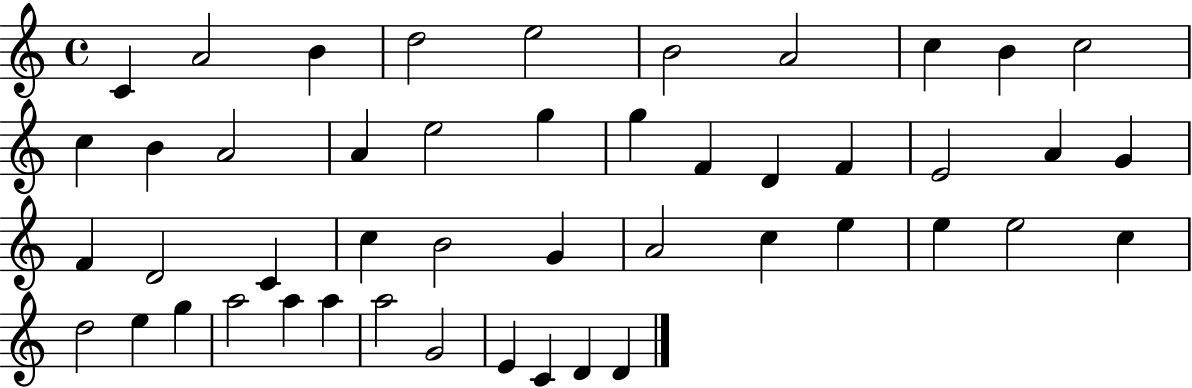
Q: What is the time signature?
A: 4/4